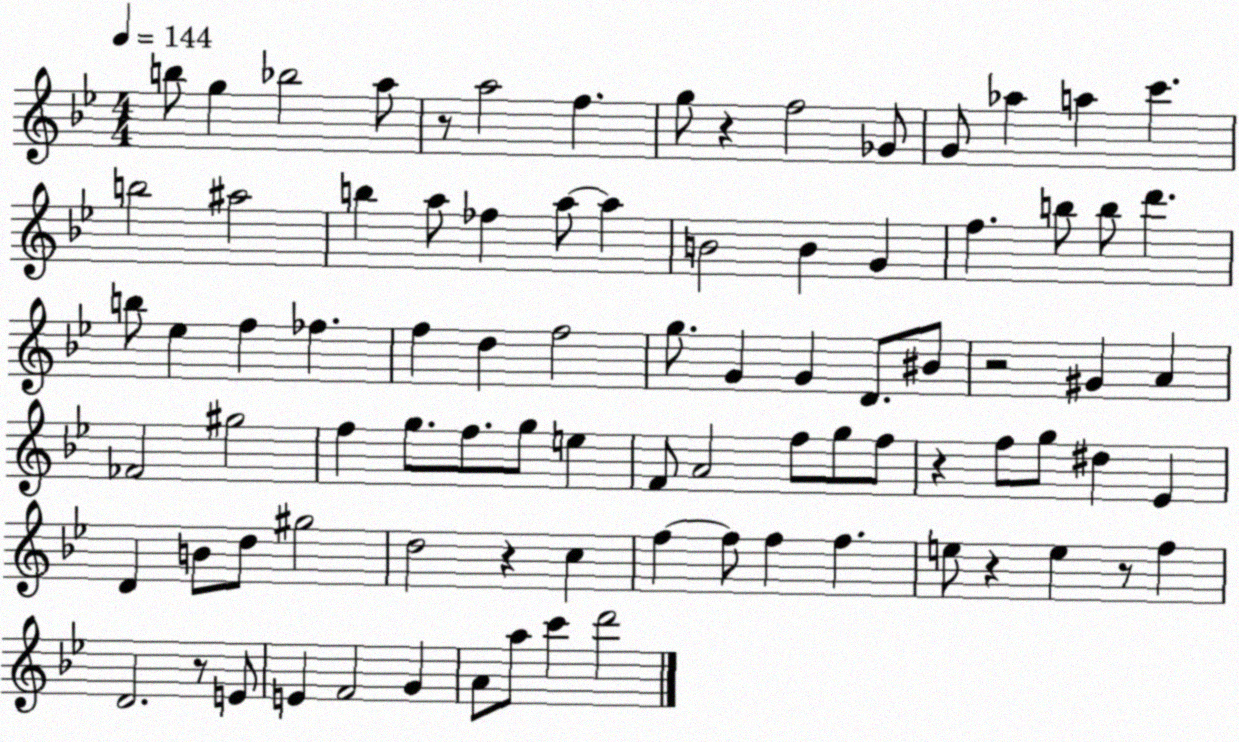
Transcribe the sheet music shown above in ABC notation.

X:1
T:
M:4/4
L:1/8
Q:1/4=144
K:Bb
=b g2 _b4 a | z a4 f3 | g z2 f4 _G | G _a2 =a2 c'3 |
=b4 ^a4 | =b2 a _f2 a- a2 | =B4 =B2 G2 | f3 =b =b d'3 |
=b e2 f2 _f3 | f2 d2 f4 | g3/2 G2 G2 D3/2 ^B | z4 ^G2 A2 |
_F4 ^g4 | f2 g3/2 f3/2 g =e2 | F A4 f g f | z2 f g ^d2 E2 |
D2 =B d ^g4 | d4 z2 c2 | f2- f f2 f3 | =e z2 =e2 z f2 |
D6 z =E | =E2 F4 G2 | A a c'2 d'4 |]